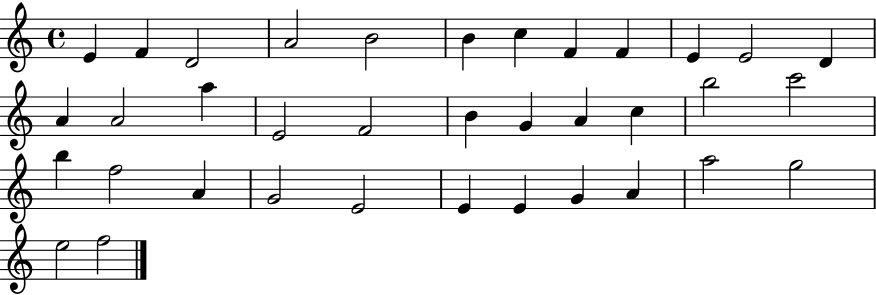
X:1
T:
M:C
L:1/8
K:C
E2 F2 D4 | A4 B4 | B2 c2 F2 F2 | E2 E4 D2 |
A2 A4 a2 | E4 F4 | B2 G2 A2 c2 | b4 c'4 |
b2 f4 A2 | G4 E4 | E2 E2 G2 A2 | a4 g4 |
e4 f4 |]